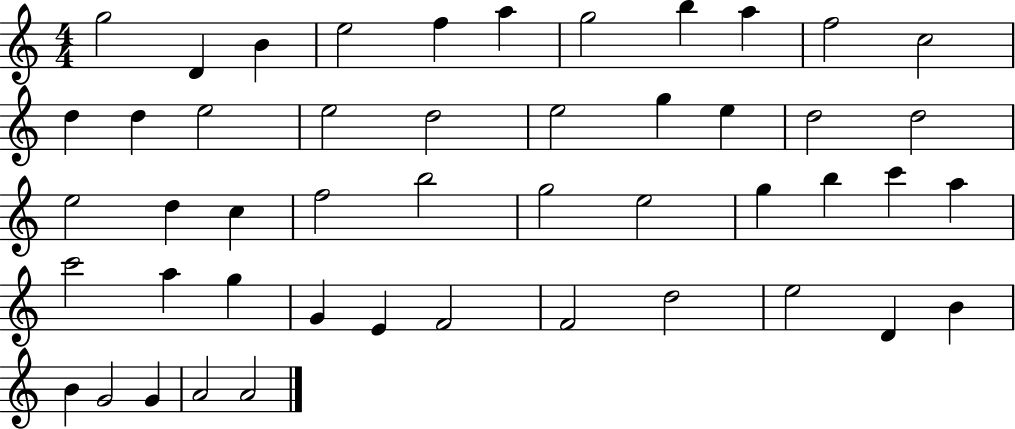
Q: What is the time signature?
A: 4/4